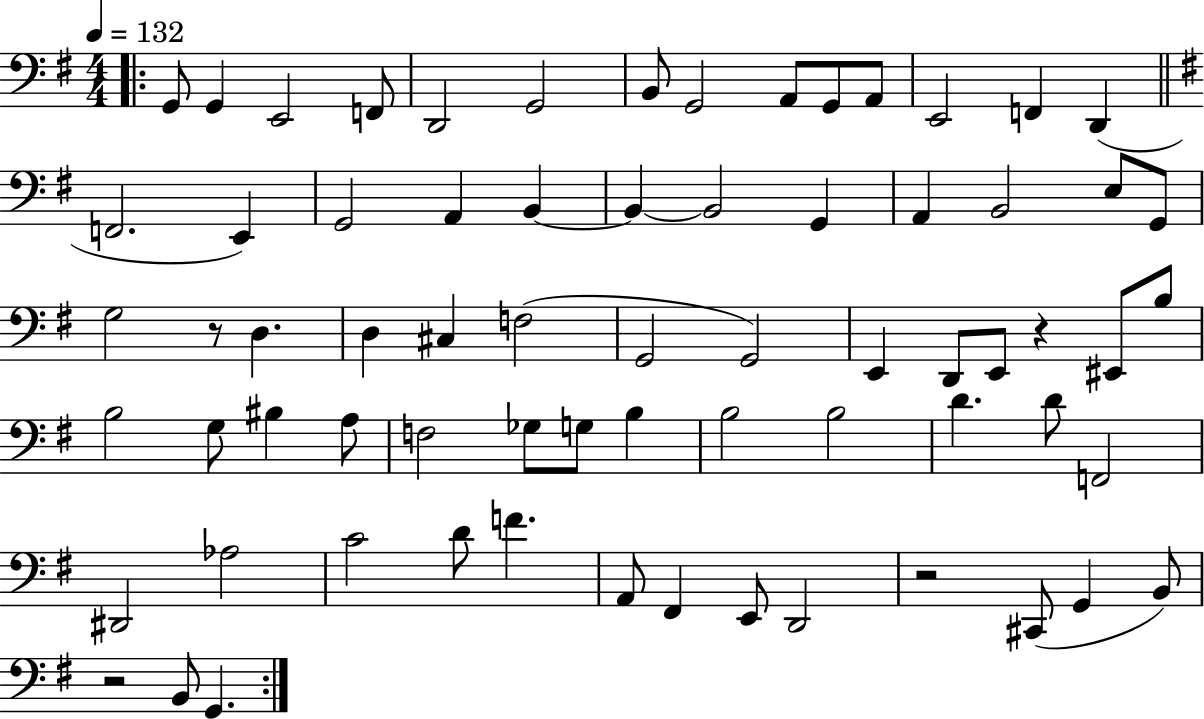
{
  \clef bass
  \numericTimeSignature
  \time 4/4
  \key g \major
  \tempo 4 = 132
  \repeat volta 2 { \bar ".|:" g,8 g,4 e,2 f,8 | d,2 g,2 | b,8 g,2 a,8 g,8 a,8 | e,2 f,4 d,4( | \break \bar "||" \break \key g \major f,2. e,4) | g,2 a,4 b,4~ | b,4~ b,2 g,4 | a,4 b,2 e8 g,8 | \break g2 r8 d4. | d4 cis4 f2( | g,2 g,2) | e,4 d,8 e,8 r4 eis,8 b8 | \break b2 g8 bis4 a8 | f2 ges8 g8 b4 | b2 b2 | d'4. d'8 f,2 | \break dis,2 aes2 | c'2 d'8 f'4. | a,8 fis,4 e,8 d,2 | r2 cis,8( g,4 b,8) | \break r2 b,8 g,4. | }
}